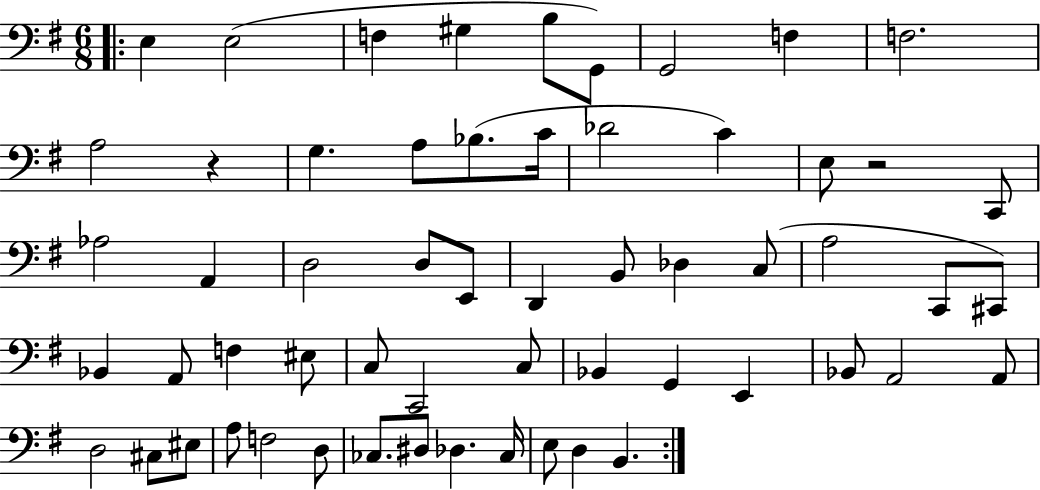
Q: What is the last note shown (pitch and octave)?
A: B2